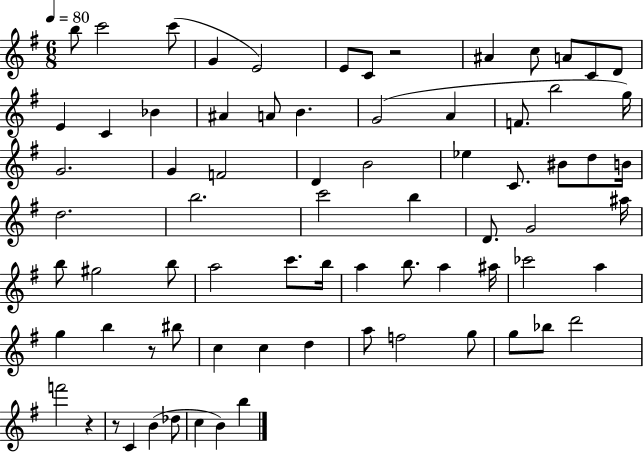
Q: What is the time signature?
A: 6/8